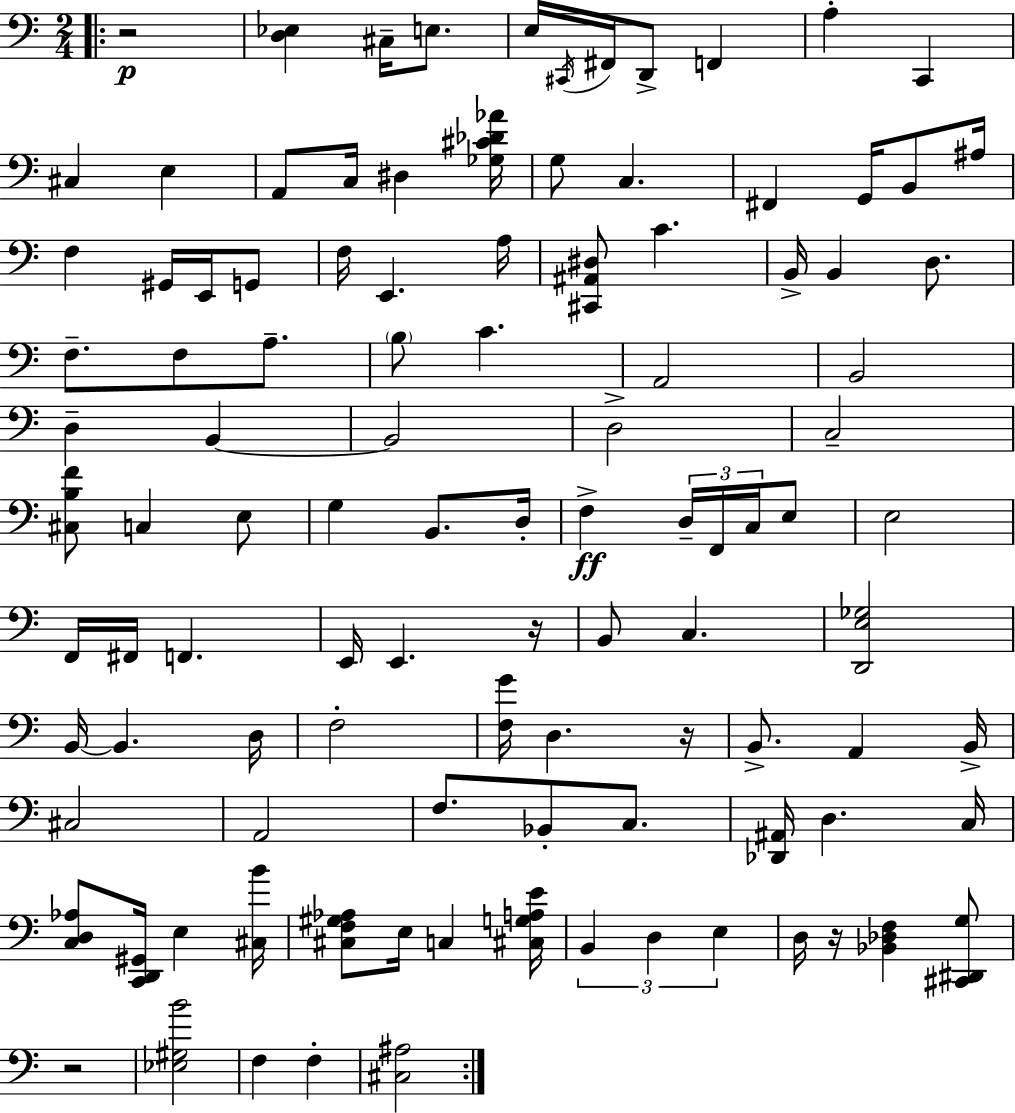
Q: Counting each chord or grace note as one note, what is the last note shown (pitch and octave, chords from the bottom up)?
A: [C#3,A#3]